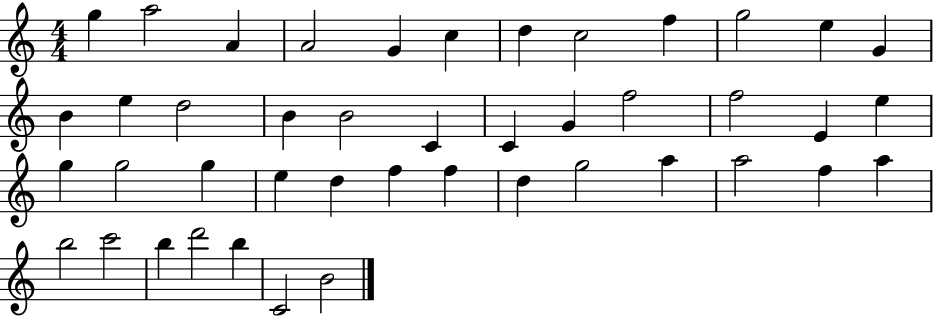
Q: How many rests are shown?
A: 0